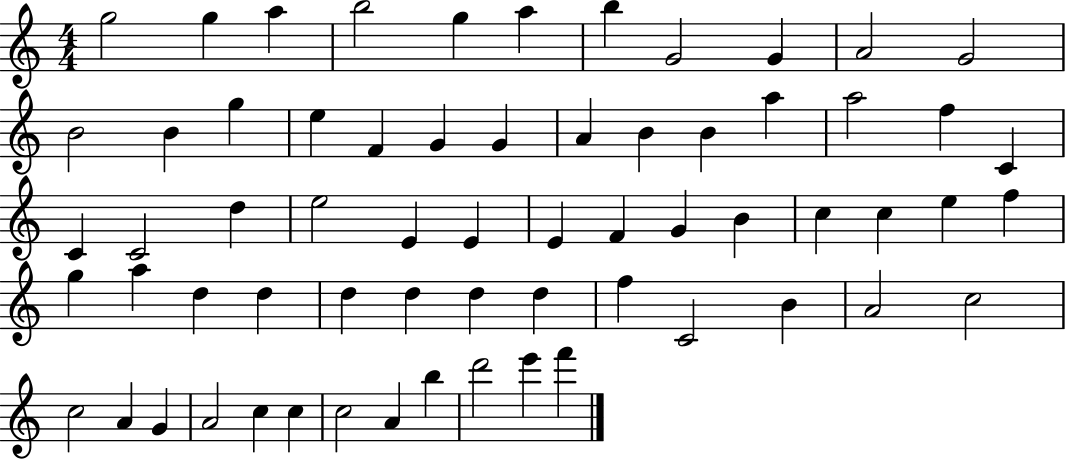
X:1
T:
M:4/4
L:1/8
K:C
g4 g2 a2 | b4 g2 a2 | b2 G4 G2 | A4 G4 |
B4 B2 g2 | e2 F2 G2 G2 | A2 B2 B2 a2 | a4 f2 C2 |
C2 C4 d2 | e4 E2 E2 | E2 F2 G2 B2 | c2 c2 e2 f2 |
g2 a2 d2 d2 | d2 d2 d2 d2 | f2 C4 B2 | A4 c4 |
c4 A2 G2 | A4 c2 c2 | c4 A2 b2 | d'4 e'2 f'2 |]